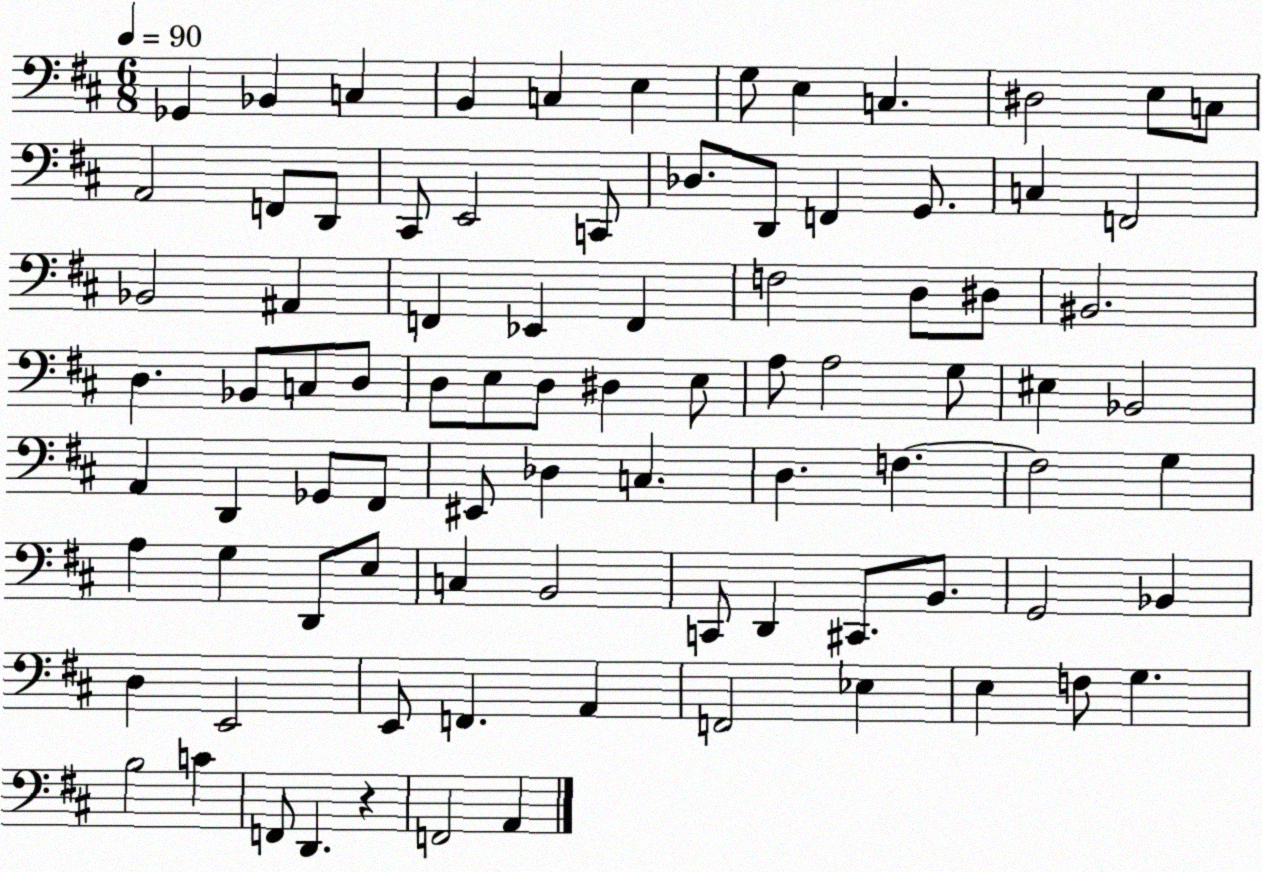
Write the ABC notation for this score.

X:1
T:
M:6/8
L:1/8
Q:1/4=90
K:D clef=bass
_G,,2 _B,,2 =C,2 | B,,2 =C,2 E,2 | G, E,2 =C,3 | ^D,4 E, =C, |
A,,4 =F,, D,, | C,, E,,4 =C,, | _D,3/2 =D,, =F,,2 G,,3/2 | =C,2 =F,,4 |
_B,,4 ^A,,2 | =F,,2 _E,,2 =F,,2 | =F,4 D, ^D, | ^B,,6 |
D,3 _B,, =C, D, | D, E, D, ^D,2 E, | A, A,4 G, | ^E,2 _B,,4 |
A,,2 D,,2 _G,, F,, | ^E,, _D,2 =C,3 | D,3 =F,3- | =F,4 G,2 |
A,2 G,2 D,, E, | =C,2 B,,4 | =C,, D,,2 ^C,,3/2 B,,3/2 | G,,4 _B,,2 |
D,2 E,,4 | E,, =F,,3 A,,2 | =F,,4 _E,2 | E,2 =F, G,3 |
B,4 =C2 | =F,, D,,3 z2 | =F,,4 A,,2 |]